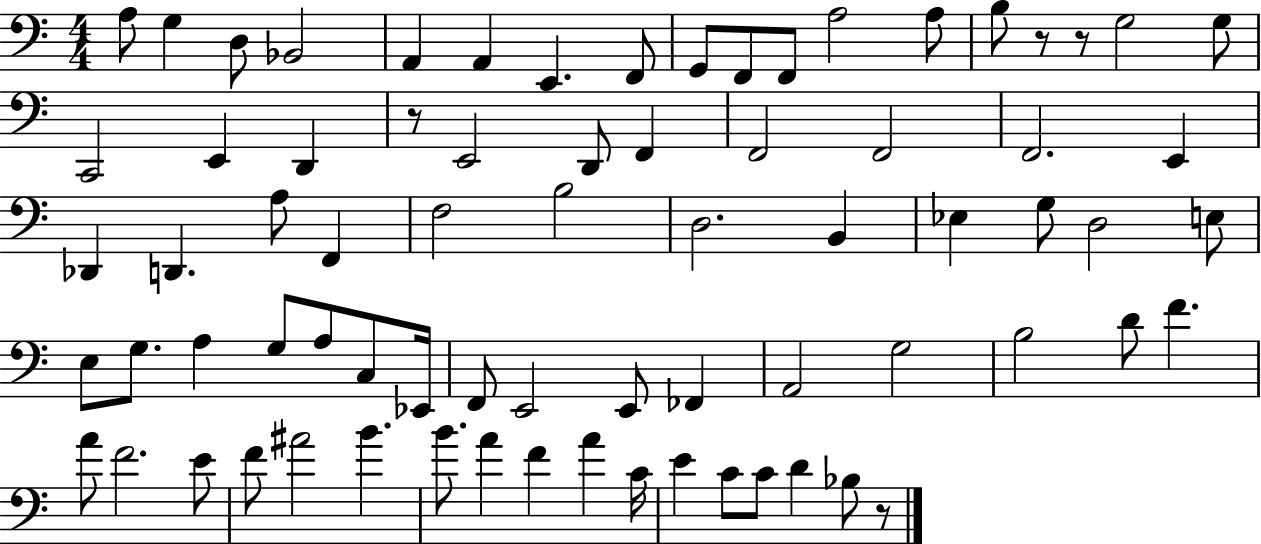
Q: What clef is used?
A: bass